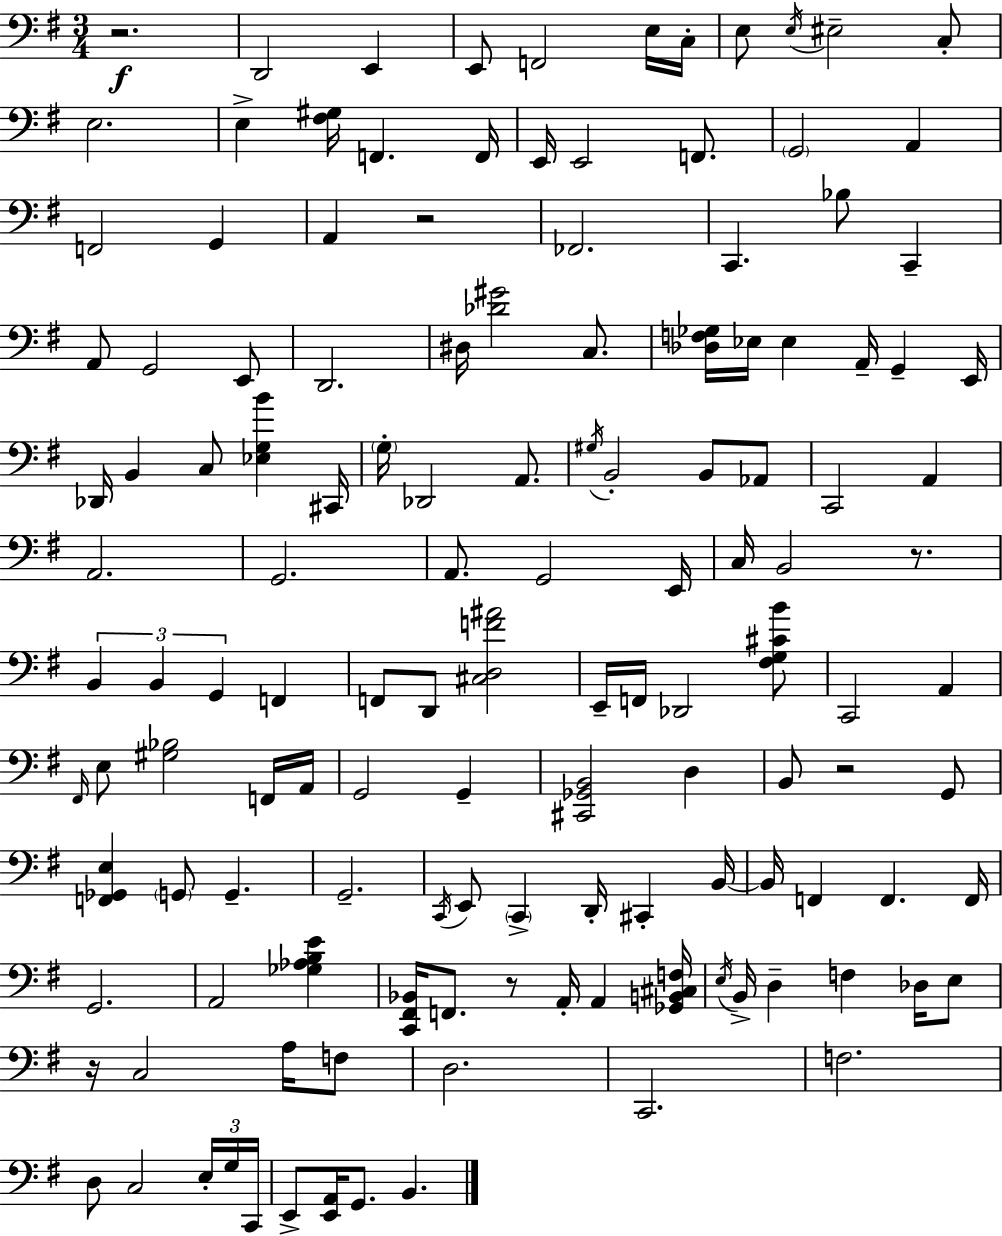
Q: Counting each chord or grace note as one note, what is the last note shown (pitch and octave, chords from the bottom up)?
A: B2